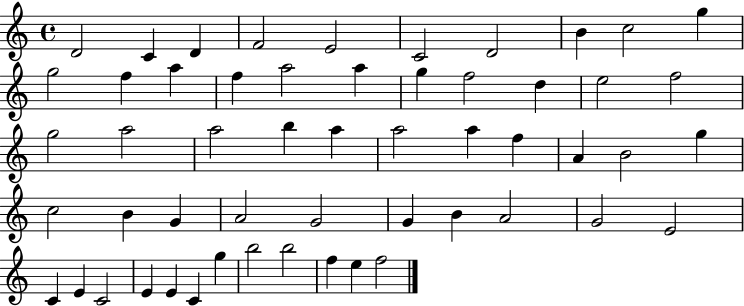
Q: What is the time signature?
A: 4/4